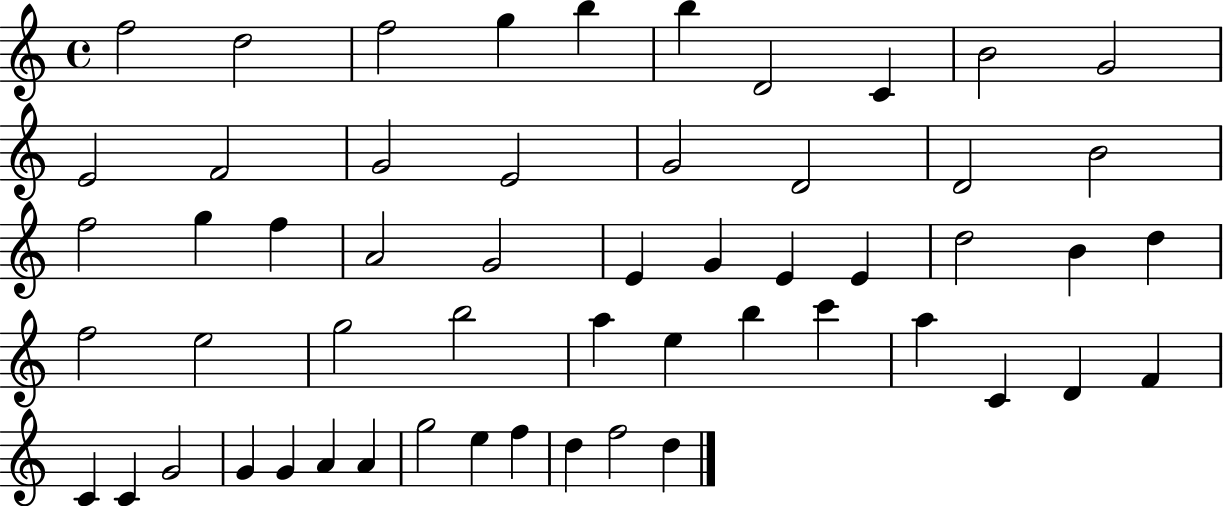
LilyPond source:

{
  \clef treble
  \time 4/4
  \defaultTimeSignature
  \key c \major
  f''2 d''2 | f''2 g''4 b''4 | b''4 d'2 c'4 | b'2 g'2 | \break e'2 f'2 | g'2 e'2 | g'2 d'2 | d'2 b'2 | \break f''2 g''4 f''4 | a'2 g'2 | e'4 g'4 e'4 e'4 | d''2 b'4 d''4 | \break f''2 e''2 | g''2 b''2 | a''4 e''4 b''4 c'''4 | a''4 c'4 d'4 f'4 | \break c'4 c'4 g'2 | g'4 g'4 a'4 a'4 | g''2 e''4 f''4 | d''4 f''2 d''4 | \break \bar "|."
}